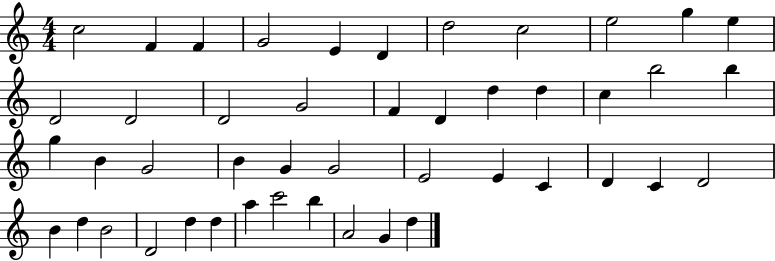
{
  \clef treble
  \numericTimeSignature
  \time 4/4
  \key c \major
  c''2 f'4 f'4 | g'2 e'4 d'4 | d''2 c''2 | e''2 g''4 e''4 | \break d'2 d'2 | d'2 g'2 | f'4 d'4 d''4 d''4 | c''4 b''2 b''4 | \break g''4 b'4 g'2 | b'4 g'4 g'2 | e'2 e'4 c'4 | d'4 c'4 d'2 | \break b'4 d''4 b'2 | d'2 d''4 d''4 | a''4 c'''2 b''4 | a'2 g'4 d''4 | \break \bar "|."
}